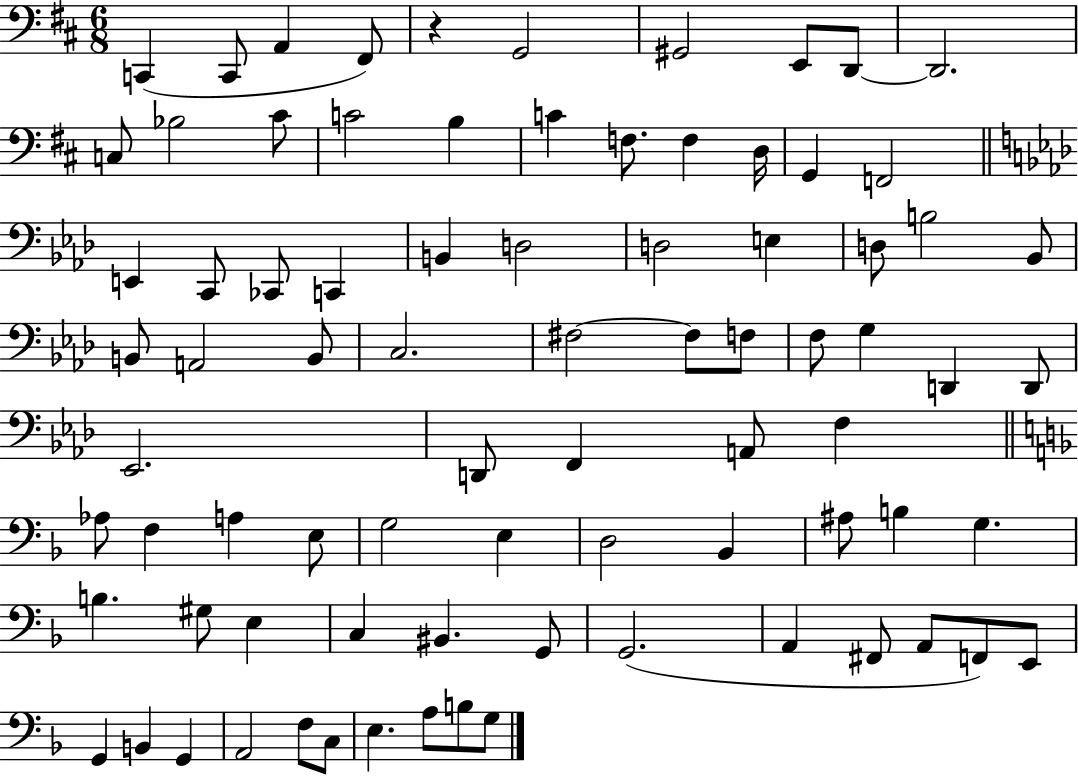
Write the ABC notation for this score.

X:1
T:
M:6/8
L:1/8
K:D clef=bass
(=C,,2 =C,, A,,2 F,,) | z2 G,,4 | ^G,,4 E,, D,,- | D,,6 |
=C, _B,4 ^C | =C4 B,2 | =C2 =F,3/2 =F,2 D,/2 | G,,2 =F,,4 ||
K:Ab clef=bass
=E,,2 C,, _C,, =C,,2 | =B,,2 =D,4 | =D,4 =E,2 | =D, =B,4 _B,, |
=B,, =A,,4 =B,, | C,6 | ^F,4- ^F, =F, | F, G,2 =D,,2 =D,, |
E,,6 | =D,, F,,2 =A,, F,2 ||
K:Dm clef=bass
_A, F,2 =A,2 E, | G,4 E,2 | D,4 B,,2 | ^A, =B,2 G,3 |
=B,3 ^G, E,2 | C,2 ^B,,3 G,, | (G,,6 | A,,2 ^F,, A,, =F,,) E,, |
G,,2 =B,,2 G,,2 | A,,4 F, C, | E,3 A, =B, G, |]